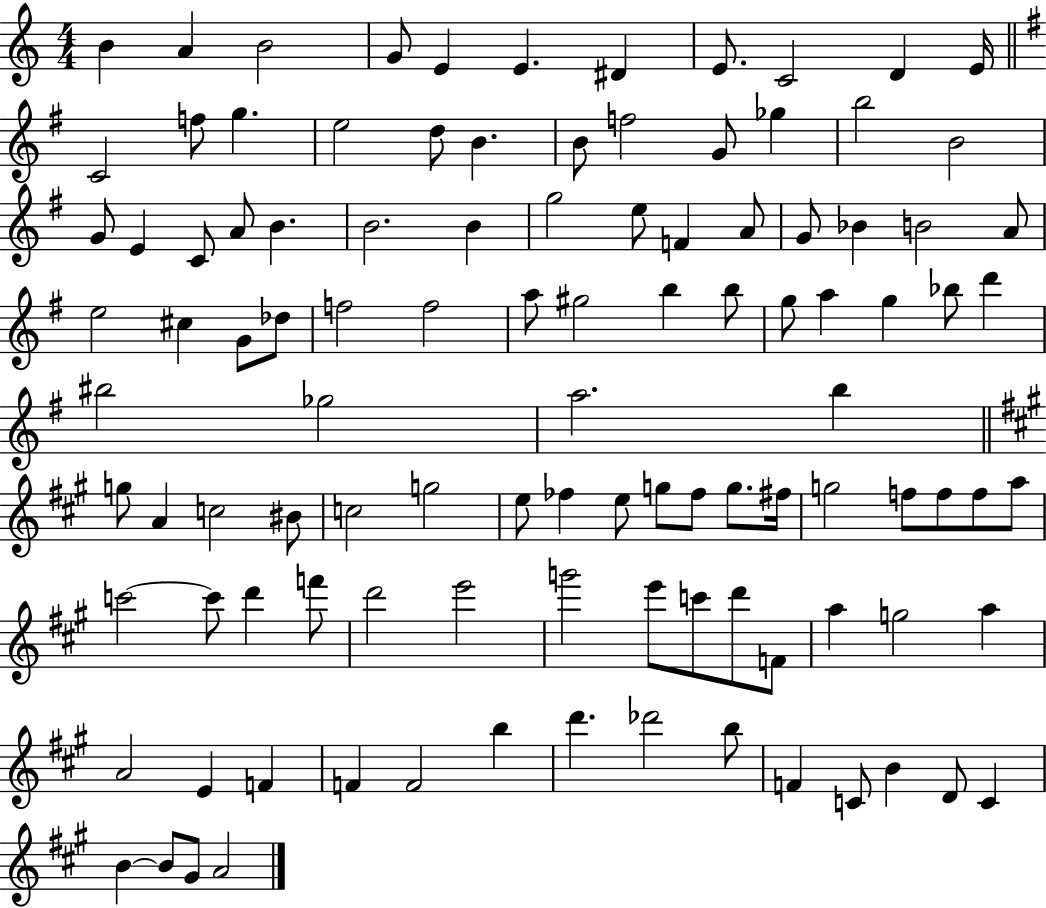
B4/q A4/q B4/h G4/e E4/q E4/q. D#4/q E4/e. C4/h D4/q E4/s C4/h F5/e G5/q. E5/h D5/e B4/q. B4/e F5/h G4/e Gb5/q B5/h B4/h G4/e E4/q C4/e A4/e B4/q. B4/h. B4/q G5/h E5/e F4/q A4/e G4/e Bb4/q B4/h A4/e E5/h C#5/q G4/e Db5/e F5/h F5/h A5/e G#5/h B5/q B5/e G5/e A5/q G5/q Bb5/e D6/q B#5/h Gb5/h A5/h. B5/q G5/e A4/q C5/h B#4/e C5/h G5/h E5/e Fb5/q E5/e G5/e Fb5/e G5/e. F#5/s G5/h F5/e F5/e F5/e A5/e C6/h C6/e D6/q F6/e D6/h E6/h G6/h E6/e C6/e D6/e F4/e A5/q G5/h A5/q A4/h E4/q F4/q F4/q F4/h B5/q D6/q. Db6/h B5/e F4/q C4/e B4/q D4/e C4/q B4/q B4/e G#4/e A4/h